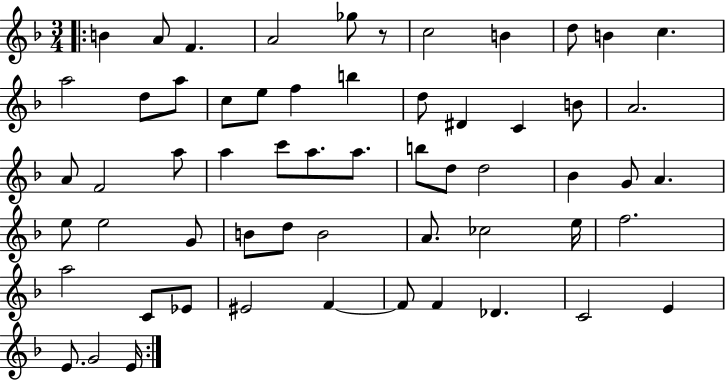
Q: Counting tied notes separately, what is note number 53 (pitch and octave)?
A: Db4